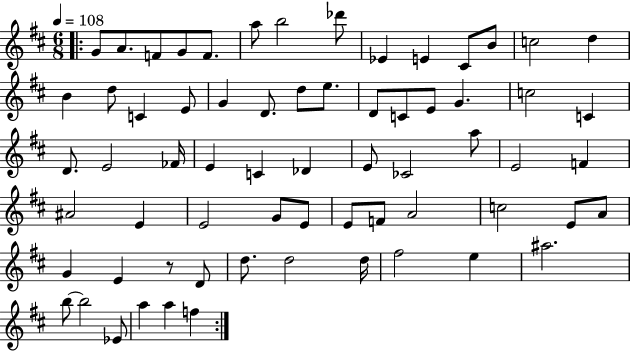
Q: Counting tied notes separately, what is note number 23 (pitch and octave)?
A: D4